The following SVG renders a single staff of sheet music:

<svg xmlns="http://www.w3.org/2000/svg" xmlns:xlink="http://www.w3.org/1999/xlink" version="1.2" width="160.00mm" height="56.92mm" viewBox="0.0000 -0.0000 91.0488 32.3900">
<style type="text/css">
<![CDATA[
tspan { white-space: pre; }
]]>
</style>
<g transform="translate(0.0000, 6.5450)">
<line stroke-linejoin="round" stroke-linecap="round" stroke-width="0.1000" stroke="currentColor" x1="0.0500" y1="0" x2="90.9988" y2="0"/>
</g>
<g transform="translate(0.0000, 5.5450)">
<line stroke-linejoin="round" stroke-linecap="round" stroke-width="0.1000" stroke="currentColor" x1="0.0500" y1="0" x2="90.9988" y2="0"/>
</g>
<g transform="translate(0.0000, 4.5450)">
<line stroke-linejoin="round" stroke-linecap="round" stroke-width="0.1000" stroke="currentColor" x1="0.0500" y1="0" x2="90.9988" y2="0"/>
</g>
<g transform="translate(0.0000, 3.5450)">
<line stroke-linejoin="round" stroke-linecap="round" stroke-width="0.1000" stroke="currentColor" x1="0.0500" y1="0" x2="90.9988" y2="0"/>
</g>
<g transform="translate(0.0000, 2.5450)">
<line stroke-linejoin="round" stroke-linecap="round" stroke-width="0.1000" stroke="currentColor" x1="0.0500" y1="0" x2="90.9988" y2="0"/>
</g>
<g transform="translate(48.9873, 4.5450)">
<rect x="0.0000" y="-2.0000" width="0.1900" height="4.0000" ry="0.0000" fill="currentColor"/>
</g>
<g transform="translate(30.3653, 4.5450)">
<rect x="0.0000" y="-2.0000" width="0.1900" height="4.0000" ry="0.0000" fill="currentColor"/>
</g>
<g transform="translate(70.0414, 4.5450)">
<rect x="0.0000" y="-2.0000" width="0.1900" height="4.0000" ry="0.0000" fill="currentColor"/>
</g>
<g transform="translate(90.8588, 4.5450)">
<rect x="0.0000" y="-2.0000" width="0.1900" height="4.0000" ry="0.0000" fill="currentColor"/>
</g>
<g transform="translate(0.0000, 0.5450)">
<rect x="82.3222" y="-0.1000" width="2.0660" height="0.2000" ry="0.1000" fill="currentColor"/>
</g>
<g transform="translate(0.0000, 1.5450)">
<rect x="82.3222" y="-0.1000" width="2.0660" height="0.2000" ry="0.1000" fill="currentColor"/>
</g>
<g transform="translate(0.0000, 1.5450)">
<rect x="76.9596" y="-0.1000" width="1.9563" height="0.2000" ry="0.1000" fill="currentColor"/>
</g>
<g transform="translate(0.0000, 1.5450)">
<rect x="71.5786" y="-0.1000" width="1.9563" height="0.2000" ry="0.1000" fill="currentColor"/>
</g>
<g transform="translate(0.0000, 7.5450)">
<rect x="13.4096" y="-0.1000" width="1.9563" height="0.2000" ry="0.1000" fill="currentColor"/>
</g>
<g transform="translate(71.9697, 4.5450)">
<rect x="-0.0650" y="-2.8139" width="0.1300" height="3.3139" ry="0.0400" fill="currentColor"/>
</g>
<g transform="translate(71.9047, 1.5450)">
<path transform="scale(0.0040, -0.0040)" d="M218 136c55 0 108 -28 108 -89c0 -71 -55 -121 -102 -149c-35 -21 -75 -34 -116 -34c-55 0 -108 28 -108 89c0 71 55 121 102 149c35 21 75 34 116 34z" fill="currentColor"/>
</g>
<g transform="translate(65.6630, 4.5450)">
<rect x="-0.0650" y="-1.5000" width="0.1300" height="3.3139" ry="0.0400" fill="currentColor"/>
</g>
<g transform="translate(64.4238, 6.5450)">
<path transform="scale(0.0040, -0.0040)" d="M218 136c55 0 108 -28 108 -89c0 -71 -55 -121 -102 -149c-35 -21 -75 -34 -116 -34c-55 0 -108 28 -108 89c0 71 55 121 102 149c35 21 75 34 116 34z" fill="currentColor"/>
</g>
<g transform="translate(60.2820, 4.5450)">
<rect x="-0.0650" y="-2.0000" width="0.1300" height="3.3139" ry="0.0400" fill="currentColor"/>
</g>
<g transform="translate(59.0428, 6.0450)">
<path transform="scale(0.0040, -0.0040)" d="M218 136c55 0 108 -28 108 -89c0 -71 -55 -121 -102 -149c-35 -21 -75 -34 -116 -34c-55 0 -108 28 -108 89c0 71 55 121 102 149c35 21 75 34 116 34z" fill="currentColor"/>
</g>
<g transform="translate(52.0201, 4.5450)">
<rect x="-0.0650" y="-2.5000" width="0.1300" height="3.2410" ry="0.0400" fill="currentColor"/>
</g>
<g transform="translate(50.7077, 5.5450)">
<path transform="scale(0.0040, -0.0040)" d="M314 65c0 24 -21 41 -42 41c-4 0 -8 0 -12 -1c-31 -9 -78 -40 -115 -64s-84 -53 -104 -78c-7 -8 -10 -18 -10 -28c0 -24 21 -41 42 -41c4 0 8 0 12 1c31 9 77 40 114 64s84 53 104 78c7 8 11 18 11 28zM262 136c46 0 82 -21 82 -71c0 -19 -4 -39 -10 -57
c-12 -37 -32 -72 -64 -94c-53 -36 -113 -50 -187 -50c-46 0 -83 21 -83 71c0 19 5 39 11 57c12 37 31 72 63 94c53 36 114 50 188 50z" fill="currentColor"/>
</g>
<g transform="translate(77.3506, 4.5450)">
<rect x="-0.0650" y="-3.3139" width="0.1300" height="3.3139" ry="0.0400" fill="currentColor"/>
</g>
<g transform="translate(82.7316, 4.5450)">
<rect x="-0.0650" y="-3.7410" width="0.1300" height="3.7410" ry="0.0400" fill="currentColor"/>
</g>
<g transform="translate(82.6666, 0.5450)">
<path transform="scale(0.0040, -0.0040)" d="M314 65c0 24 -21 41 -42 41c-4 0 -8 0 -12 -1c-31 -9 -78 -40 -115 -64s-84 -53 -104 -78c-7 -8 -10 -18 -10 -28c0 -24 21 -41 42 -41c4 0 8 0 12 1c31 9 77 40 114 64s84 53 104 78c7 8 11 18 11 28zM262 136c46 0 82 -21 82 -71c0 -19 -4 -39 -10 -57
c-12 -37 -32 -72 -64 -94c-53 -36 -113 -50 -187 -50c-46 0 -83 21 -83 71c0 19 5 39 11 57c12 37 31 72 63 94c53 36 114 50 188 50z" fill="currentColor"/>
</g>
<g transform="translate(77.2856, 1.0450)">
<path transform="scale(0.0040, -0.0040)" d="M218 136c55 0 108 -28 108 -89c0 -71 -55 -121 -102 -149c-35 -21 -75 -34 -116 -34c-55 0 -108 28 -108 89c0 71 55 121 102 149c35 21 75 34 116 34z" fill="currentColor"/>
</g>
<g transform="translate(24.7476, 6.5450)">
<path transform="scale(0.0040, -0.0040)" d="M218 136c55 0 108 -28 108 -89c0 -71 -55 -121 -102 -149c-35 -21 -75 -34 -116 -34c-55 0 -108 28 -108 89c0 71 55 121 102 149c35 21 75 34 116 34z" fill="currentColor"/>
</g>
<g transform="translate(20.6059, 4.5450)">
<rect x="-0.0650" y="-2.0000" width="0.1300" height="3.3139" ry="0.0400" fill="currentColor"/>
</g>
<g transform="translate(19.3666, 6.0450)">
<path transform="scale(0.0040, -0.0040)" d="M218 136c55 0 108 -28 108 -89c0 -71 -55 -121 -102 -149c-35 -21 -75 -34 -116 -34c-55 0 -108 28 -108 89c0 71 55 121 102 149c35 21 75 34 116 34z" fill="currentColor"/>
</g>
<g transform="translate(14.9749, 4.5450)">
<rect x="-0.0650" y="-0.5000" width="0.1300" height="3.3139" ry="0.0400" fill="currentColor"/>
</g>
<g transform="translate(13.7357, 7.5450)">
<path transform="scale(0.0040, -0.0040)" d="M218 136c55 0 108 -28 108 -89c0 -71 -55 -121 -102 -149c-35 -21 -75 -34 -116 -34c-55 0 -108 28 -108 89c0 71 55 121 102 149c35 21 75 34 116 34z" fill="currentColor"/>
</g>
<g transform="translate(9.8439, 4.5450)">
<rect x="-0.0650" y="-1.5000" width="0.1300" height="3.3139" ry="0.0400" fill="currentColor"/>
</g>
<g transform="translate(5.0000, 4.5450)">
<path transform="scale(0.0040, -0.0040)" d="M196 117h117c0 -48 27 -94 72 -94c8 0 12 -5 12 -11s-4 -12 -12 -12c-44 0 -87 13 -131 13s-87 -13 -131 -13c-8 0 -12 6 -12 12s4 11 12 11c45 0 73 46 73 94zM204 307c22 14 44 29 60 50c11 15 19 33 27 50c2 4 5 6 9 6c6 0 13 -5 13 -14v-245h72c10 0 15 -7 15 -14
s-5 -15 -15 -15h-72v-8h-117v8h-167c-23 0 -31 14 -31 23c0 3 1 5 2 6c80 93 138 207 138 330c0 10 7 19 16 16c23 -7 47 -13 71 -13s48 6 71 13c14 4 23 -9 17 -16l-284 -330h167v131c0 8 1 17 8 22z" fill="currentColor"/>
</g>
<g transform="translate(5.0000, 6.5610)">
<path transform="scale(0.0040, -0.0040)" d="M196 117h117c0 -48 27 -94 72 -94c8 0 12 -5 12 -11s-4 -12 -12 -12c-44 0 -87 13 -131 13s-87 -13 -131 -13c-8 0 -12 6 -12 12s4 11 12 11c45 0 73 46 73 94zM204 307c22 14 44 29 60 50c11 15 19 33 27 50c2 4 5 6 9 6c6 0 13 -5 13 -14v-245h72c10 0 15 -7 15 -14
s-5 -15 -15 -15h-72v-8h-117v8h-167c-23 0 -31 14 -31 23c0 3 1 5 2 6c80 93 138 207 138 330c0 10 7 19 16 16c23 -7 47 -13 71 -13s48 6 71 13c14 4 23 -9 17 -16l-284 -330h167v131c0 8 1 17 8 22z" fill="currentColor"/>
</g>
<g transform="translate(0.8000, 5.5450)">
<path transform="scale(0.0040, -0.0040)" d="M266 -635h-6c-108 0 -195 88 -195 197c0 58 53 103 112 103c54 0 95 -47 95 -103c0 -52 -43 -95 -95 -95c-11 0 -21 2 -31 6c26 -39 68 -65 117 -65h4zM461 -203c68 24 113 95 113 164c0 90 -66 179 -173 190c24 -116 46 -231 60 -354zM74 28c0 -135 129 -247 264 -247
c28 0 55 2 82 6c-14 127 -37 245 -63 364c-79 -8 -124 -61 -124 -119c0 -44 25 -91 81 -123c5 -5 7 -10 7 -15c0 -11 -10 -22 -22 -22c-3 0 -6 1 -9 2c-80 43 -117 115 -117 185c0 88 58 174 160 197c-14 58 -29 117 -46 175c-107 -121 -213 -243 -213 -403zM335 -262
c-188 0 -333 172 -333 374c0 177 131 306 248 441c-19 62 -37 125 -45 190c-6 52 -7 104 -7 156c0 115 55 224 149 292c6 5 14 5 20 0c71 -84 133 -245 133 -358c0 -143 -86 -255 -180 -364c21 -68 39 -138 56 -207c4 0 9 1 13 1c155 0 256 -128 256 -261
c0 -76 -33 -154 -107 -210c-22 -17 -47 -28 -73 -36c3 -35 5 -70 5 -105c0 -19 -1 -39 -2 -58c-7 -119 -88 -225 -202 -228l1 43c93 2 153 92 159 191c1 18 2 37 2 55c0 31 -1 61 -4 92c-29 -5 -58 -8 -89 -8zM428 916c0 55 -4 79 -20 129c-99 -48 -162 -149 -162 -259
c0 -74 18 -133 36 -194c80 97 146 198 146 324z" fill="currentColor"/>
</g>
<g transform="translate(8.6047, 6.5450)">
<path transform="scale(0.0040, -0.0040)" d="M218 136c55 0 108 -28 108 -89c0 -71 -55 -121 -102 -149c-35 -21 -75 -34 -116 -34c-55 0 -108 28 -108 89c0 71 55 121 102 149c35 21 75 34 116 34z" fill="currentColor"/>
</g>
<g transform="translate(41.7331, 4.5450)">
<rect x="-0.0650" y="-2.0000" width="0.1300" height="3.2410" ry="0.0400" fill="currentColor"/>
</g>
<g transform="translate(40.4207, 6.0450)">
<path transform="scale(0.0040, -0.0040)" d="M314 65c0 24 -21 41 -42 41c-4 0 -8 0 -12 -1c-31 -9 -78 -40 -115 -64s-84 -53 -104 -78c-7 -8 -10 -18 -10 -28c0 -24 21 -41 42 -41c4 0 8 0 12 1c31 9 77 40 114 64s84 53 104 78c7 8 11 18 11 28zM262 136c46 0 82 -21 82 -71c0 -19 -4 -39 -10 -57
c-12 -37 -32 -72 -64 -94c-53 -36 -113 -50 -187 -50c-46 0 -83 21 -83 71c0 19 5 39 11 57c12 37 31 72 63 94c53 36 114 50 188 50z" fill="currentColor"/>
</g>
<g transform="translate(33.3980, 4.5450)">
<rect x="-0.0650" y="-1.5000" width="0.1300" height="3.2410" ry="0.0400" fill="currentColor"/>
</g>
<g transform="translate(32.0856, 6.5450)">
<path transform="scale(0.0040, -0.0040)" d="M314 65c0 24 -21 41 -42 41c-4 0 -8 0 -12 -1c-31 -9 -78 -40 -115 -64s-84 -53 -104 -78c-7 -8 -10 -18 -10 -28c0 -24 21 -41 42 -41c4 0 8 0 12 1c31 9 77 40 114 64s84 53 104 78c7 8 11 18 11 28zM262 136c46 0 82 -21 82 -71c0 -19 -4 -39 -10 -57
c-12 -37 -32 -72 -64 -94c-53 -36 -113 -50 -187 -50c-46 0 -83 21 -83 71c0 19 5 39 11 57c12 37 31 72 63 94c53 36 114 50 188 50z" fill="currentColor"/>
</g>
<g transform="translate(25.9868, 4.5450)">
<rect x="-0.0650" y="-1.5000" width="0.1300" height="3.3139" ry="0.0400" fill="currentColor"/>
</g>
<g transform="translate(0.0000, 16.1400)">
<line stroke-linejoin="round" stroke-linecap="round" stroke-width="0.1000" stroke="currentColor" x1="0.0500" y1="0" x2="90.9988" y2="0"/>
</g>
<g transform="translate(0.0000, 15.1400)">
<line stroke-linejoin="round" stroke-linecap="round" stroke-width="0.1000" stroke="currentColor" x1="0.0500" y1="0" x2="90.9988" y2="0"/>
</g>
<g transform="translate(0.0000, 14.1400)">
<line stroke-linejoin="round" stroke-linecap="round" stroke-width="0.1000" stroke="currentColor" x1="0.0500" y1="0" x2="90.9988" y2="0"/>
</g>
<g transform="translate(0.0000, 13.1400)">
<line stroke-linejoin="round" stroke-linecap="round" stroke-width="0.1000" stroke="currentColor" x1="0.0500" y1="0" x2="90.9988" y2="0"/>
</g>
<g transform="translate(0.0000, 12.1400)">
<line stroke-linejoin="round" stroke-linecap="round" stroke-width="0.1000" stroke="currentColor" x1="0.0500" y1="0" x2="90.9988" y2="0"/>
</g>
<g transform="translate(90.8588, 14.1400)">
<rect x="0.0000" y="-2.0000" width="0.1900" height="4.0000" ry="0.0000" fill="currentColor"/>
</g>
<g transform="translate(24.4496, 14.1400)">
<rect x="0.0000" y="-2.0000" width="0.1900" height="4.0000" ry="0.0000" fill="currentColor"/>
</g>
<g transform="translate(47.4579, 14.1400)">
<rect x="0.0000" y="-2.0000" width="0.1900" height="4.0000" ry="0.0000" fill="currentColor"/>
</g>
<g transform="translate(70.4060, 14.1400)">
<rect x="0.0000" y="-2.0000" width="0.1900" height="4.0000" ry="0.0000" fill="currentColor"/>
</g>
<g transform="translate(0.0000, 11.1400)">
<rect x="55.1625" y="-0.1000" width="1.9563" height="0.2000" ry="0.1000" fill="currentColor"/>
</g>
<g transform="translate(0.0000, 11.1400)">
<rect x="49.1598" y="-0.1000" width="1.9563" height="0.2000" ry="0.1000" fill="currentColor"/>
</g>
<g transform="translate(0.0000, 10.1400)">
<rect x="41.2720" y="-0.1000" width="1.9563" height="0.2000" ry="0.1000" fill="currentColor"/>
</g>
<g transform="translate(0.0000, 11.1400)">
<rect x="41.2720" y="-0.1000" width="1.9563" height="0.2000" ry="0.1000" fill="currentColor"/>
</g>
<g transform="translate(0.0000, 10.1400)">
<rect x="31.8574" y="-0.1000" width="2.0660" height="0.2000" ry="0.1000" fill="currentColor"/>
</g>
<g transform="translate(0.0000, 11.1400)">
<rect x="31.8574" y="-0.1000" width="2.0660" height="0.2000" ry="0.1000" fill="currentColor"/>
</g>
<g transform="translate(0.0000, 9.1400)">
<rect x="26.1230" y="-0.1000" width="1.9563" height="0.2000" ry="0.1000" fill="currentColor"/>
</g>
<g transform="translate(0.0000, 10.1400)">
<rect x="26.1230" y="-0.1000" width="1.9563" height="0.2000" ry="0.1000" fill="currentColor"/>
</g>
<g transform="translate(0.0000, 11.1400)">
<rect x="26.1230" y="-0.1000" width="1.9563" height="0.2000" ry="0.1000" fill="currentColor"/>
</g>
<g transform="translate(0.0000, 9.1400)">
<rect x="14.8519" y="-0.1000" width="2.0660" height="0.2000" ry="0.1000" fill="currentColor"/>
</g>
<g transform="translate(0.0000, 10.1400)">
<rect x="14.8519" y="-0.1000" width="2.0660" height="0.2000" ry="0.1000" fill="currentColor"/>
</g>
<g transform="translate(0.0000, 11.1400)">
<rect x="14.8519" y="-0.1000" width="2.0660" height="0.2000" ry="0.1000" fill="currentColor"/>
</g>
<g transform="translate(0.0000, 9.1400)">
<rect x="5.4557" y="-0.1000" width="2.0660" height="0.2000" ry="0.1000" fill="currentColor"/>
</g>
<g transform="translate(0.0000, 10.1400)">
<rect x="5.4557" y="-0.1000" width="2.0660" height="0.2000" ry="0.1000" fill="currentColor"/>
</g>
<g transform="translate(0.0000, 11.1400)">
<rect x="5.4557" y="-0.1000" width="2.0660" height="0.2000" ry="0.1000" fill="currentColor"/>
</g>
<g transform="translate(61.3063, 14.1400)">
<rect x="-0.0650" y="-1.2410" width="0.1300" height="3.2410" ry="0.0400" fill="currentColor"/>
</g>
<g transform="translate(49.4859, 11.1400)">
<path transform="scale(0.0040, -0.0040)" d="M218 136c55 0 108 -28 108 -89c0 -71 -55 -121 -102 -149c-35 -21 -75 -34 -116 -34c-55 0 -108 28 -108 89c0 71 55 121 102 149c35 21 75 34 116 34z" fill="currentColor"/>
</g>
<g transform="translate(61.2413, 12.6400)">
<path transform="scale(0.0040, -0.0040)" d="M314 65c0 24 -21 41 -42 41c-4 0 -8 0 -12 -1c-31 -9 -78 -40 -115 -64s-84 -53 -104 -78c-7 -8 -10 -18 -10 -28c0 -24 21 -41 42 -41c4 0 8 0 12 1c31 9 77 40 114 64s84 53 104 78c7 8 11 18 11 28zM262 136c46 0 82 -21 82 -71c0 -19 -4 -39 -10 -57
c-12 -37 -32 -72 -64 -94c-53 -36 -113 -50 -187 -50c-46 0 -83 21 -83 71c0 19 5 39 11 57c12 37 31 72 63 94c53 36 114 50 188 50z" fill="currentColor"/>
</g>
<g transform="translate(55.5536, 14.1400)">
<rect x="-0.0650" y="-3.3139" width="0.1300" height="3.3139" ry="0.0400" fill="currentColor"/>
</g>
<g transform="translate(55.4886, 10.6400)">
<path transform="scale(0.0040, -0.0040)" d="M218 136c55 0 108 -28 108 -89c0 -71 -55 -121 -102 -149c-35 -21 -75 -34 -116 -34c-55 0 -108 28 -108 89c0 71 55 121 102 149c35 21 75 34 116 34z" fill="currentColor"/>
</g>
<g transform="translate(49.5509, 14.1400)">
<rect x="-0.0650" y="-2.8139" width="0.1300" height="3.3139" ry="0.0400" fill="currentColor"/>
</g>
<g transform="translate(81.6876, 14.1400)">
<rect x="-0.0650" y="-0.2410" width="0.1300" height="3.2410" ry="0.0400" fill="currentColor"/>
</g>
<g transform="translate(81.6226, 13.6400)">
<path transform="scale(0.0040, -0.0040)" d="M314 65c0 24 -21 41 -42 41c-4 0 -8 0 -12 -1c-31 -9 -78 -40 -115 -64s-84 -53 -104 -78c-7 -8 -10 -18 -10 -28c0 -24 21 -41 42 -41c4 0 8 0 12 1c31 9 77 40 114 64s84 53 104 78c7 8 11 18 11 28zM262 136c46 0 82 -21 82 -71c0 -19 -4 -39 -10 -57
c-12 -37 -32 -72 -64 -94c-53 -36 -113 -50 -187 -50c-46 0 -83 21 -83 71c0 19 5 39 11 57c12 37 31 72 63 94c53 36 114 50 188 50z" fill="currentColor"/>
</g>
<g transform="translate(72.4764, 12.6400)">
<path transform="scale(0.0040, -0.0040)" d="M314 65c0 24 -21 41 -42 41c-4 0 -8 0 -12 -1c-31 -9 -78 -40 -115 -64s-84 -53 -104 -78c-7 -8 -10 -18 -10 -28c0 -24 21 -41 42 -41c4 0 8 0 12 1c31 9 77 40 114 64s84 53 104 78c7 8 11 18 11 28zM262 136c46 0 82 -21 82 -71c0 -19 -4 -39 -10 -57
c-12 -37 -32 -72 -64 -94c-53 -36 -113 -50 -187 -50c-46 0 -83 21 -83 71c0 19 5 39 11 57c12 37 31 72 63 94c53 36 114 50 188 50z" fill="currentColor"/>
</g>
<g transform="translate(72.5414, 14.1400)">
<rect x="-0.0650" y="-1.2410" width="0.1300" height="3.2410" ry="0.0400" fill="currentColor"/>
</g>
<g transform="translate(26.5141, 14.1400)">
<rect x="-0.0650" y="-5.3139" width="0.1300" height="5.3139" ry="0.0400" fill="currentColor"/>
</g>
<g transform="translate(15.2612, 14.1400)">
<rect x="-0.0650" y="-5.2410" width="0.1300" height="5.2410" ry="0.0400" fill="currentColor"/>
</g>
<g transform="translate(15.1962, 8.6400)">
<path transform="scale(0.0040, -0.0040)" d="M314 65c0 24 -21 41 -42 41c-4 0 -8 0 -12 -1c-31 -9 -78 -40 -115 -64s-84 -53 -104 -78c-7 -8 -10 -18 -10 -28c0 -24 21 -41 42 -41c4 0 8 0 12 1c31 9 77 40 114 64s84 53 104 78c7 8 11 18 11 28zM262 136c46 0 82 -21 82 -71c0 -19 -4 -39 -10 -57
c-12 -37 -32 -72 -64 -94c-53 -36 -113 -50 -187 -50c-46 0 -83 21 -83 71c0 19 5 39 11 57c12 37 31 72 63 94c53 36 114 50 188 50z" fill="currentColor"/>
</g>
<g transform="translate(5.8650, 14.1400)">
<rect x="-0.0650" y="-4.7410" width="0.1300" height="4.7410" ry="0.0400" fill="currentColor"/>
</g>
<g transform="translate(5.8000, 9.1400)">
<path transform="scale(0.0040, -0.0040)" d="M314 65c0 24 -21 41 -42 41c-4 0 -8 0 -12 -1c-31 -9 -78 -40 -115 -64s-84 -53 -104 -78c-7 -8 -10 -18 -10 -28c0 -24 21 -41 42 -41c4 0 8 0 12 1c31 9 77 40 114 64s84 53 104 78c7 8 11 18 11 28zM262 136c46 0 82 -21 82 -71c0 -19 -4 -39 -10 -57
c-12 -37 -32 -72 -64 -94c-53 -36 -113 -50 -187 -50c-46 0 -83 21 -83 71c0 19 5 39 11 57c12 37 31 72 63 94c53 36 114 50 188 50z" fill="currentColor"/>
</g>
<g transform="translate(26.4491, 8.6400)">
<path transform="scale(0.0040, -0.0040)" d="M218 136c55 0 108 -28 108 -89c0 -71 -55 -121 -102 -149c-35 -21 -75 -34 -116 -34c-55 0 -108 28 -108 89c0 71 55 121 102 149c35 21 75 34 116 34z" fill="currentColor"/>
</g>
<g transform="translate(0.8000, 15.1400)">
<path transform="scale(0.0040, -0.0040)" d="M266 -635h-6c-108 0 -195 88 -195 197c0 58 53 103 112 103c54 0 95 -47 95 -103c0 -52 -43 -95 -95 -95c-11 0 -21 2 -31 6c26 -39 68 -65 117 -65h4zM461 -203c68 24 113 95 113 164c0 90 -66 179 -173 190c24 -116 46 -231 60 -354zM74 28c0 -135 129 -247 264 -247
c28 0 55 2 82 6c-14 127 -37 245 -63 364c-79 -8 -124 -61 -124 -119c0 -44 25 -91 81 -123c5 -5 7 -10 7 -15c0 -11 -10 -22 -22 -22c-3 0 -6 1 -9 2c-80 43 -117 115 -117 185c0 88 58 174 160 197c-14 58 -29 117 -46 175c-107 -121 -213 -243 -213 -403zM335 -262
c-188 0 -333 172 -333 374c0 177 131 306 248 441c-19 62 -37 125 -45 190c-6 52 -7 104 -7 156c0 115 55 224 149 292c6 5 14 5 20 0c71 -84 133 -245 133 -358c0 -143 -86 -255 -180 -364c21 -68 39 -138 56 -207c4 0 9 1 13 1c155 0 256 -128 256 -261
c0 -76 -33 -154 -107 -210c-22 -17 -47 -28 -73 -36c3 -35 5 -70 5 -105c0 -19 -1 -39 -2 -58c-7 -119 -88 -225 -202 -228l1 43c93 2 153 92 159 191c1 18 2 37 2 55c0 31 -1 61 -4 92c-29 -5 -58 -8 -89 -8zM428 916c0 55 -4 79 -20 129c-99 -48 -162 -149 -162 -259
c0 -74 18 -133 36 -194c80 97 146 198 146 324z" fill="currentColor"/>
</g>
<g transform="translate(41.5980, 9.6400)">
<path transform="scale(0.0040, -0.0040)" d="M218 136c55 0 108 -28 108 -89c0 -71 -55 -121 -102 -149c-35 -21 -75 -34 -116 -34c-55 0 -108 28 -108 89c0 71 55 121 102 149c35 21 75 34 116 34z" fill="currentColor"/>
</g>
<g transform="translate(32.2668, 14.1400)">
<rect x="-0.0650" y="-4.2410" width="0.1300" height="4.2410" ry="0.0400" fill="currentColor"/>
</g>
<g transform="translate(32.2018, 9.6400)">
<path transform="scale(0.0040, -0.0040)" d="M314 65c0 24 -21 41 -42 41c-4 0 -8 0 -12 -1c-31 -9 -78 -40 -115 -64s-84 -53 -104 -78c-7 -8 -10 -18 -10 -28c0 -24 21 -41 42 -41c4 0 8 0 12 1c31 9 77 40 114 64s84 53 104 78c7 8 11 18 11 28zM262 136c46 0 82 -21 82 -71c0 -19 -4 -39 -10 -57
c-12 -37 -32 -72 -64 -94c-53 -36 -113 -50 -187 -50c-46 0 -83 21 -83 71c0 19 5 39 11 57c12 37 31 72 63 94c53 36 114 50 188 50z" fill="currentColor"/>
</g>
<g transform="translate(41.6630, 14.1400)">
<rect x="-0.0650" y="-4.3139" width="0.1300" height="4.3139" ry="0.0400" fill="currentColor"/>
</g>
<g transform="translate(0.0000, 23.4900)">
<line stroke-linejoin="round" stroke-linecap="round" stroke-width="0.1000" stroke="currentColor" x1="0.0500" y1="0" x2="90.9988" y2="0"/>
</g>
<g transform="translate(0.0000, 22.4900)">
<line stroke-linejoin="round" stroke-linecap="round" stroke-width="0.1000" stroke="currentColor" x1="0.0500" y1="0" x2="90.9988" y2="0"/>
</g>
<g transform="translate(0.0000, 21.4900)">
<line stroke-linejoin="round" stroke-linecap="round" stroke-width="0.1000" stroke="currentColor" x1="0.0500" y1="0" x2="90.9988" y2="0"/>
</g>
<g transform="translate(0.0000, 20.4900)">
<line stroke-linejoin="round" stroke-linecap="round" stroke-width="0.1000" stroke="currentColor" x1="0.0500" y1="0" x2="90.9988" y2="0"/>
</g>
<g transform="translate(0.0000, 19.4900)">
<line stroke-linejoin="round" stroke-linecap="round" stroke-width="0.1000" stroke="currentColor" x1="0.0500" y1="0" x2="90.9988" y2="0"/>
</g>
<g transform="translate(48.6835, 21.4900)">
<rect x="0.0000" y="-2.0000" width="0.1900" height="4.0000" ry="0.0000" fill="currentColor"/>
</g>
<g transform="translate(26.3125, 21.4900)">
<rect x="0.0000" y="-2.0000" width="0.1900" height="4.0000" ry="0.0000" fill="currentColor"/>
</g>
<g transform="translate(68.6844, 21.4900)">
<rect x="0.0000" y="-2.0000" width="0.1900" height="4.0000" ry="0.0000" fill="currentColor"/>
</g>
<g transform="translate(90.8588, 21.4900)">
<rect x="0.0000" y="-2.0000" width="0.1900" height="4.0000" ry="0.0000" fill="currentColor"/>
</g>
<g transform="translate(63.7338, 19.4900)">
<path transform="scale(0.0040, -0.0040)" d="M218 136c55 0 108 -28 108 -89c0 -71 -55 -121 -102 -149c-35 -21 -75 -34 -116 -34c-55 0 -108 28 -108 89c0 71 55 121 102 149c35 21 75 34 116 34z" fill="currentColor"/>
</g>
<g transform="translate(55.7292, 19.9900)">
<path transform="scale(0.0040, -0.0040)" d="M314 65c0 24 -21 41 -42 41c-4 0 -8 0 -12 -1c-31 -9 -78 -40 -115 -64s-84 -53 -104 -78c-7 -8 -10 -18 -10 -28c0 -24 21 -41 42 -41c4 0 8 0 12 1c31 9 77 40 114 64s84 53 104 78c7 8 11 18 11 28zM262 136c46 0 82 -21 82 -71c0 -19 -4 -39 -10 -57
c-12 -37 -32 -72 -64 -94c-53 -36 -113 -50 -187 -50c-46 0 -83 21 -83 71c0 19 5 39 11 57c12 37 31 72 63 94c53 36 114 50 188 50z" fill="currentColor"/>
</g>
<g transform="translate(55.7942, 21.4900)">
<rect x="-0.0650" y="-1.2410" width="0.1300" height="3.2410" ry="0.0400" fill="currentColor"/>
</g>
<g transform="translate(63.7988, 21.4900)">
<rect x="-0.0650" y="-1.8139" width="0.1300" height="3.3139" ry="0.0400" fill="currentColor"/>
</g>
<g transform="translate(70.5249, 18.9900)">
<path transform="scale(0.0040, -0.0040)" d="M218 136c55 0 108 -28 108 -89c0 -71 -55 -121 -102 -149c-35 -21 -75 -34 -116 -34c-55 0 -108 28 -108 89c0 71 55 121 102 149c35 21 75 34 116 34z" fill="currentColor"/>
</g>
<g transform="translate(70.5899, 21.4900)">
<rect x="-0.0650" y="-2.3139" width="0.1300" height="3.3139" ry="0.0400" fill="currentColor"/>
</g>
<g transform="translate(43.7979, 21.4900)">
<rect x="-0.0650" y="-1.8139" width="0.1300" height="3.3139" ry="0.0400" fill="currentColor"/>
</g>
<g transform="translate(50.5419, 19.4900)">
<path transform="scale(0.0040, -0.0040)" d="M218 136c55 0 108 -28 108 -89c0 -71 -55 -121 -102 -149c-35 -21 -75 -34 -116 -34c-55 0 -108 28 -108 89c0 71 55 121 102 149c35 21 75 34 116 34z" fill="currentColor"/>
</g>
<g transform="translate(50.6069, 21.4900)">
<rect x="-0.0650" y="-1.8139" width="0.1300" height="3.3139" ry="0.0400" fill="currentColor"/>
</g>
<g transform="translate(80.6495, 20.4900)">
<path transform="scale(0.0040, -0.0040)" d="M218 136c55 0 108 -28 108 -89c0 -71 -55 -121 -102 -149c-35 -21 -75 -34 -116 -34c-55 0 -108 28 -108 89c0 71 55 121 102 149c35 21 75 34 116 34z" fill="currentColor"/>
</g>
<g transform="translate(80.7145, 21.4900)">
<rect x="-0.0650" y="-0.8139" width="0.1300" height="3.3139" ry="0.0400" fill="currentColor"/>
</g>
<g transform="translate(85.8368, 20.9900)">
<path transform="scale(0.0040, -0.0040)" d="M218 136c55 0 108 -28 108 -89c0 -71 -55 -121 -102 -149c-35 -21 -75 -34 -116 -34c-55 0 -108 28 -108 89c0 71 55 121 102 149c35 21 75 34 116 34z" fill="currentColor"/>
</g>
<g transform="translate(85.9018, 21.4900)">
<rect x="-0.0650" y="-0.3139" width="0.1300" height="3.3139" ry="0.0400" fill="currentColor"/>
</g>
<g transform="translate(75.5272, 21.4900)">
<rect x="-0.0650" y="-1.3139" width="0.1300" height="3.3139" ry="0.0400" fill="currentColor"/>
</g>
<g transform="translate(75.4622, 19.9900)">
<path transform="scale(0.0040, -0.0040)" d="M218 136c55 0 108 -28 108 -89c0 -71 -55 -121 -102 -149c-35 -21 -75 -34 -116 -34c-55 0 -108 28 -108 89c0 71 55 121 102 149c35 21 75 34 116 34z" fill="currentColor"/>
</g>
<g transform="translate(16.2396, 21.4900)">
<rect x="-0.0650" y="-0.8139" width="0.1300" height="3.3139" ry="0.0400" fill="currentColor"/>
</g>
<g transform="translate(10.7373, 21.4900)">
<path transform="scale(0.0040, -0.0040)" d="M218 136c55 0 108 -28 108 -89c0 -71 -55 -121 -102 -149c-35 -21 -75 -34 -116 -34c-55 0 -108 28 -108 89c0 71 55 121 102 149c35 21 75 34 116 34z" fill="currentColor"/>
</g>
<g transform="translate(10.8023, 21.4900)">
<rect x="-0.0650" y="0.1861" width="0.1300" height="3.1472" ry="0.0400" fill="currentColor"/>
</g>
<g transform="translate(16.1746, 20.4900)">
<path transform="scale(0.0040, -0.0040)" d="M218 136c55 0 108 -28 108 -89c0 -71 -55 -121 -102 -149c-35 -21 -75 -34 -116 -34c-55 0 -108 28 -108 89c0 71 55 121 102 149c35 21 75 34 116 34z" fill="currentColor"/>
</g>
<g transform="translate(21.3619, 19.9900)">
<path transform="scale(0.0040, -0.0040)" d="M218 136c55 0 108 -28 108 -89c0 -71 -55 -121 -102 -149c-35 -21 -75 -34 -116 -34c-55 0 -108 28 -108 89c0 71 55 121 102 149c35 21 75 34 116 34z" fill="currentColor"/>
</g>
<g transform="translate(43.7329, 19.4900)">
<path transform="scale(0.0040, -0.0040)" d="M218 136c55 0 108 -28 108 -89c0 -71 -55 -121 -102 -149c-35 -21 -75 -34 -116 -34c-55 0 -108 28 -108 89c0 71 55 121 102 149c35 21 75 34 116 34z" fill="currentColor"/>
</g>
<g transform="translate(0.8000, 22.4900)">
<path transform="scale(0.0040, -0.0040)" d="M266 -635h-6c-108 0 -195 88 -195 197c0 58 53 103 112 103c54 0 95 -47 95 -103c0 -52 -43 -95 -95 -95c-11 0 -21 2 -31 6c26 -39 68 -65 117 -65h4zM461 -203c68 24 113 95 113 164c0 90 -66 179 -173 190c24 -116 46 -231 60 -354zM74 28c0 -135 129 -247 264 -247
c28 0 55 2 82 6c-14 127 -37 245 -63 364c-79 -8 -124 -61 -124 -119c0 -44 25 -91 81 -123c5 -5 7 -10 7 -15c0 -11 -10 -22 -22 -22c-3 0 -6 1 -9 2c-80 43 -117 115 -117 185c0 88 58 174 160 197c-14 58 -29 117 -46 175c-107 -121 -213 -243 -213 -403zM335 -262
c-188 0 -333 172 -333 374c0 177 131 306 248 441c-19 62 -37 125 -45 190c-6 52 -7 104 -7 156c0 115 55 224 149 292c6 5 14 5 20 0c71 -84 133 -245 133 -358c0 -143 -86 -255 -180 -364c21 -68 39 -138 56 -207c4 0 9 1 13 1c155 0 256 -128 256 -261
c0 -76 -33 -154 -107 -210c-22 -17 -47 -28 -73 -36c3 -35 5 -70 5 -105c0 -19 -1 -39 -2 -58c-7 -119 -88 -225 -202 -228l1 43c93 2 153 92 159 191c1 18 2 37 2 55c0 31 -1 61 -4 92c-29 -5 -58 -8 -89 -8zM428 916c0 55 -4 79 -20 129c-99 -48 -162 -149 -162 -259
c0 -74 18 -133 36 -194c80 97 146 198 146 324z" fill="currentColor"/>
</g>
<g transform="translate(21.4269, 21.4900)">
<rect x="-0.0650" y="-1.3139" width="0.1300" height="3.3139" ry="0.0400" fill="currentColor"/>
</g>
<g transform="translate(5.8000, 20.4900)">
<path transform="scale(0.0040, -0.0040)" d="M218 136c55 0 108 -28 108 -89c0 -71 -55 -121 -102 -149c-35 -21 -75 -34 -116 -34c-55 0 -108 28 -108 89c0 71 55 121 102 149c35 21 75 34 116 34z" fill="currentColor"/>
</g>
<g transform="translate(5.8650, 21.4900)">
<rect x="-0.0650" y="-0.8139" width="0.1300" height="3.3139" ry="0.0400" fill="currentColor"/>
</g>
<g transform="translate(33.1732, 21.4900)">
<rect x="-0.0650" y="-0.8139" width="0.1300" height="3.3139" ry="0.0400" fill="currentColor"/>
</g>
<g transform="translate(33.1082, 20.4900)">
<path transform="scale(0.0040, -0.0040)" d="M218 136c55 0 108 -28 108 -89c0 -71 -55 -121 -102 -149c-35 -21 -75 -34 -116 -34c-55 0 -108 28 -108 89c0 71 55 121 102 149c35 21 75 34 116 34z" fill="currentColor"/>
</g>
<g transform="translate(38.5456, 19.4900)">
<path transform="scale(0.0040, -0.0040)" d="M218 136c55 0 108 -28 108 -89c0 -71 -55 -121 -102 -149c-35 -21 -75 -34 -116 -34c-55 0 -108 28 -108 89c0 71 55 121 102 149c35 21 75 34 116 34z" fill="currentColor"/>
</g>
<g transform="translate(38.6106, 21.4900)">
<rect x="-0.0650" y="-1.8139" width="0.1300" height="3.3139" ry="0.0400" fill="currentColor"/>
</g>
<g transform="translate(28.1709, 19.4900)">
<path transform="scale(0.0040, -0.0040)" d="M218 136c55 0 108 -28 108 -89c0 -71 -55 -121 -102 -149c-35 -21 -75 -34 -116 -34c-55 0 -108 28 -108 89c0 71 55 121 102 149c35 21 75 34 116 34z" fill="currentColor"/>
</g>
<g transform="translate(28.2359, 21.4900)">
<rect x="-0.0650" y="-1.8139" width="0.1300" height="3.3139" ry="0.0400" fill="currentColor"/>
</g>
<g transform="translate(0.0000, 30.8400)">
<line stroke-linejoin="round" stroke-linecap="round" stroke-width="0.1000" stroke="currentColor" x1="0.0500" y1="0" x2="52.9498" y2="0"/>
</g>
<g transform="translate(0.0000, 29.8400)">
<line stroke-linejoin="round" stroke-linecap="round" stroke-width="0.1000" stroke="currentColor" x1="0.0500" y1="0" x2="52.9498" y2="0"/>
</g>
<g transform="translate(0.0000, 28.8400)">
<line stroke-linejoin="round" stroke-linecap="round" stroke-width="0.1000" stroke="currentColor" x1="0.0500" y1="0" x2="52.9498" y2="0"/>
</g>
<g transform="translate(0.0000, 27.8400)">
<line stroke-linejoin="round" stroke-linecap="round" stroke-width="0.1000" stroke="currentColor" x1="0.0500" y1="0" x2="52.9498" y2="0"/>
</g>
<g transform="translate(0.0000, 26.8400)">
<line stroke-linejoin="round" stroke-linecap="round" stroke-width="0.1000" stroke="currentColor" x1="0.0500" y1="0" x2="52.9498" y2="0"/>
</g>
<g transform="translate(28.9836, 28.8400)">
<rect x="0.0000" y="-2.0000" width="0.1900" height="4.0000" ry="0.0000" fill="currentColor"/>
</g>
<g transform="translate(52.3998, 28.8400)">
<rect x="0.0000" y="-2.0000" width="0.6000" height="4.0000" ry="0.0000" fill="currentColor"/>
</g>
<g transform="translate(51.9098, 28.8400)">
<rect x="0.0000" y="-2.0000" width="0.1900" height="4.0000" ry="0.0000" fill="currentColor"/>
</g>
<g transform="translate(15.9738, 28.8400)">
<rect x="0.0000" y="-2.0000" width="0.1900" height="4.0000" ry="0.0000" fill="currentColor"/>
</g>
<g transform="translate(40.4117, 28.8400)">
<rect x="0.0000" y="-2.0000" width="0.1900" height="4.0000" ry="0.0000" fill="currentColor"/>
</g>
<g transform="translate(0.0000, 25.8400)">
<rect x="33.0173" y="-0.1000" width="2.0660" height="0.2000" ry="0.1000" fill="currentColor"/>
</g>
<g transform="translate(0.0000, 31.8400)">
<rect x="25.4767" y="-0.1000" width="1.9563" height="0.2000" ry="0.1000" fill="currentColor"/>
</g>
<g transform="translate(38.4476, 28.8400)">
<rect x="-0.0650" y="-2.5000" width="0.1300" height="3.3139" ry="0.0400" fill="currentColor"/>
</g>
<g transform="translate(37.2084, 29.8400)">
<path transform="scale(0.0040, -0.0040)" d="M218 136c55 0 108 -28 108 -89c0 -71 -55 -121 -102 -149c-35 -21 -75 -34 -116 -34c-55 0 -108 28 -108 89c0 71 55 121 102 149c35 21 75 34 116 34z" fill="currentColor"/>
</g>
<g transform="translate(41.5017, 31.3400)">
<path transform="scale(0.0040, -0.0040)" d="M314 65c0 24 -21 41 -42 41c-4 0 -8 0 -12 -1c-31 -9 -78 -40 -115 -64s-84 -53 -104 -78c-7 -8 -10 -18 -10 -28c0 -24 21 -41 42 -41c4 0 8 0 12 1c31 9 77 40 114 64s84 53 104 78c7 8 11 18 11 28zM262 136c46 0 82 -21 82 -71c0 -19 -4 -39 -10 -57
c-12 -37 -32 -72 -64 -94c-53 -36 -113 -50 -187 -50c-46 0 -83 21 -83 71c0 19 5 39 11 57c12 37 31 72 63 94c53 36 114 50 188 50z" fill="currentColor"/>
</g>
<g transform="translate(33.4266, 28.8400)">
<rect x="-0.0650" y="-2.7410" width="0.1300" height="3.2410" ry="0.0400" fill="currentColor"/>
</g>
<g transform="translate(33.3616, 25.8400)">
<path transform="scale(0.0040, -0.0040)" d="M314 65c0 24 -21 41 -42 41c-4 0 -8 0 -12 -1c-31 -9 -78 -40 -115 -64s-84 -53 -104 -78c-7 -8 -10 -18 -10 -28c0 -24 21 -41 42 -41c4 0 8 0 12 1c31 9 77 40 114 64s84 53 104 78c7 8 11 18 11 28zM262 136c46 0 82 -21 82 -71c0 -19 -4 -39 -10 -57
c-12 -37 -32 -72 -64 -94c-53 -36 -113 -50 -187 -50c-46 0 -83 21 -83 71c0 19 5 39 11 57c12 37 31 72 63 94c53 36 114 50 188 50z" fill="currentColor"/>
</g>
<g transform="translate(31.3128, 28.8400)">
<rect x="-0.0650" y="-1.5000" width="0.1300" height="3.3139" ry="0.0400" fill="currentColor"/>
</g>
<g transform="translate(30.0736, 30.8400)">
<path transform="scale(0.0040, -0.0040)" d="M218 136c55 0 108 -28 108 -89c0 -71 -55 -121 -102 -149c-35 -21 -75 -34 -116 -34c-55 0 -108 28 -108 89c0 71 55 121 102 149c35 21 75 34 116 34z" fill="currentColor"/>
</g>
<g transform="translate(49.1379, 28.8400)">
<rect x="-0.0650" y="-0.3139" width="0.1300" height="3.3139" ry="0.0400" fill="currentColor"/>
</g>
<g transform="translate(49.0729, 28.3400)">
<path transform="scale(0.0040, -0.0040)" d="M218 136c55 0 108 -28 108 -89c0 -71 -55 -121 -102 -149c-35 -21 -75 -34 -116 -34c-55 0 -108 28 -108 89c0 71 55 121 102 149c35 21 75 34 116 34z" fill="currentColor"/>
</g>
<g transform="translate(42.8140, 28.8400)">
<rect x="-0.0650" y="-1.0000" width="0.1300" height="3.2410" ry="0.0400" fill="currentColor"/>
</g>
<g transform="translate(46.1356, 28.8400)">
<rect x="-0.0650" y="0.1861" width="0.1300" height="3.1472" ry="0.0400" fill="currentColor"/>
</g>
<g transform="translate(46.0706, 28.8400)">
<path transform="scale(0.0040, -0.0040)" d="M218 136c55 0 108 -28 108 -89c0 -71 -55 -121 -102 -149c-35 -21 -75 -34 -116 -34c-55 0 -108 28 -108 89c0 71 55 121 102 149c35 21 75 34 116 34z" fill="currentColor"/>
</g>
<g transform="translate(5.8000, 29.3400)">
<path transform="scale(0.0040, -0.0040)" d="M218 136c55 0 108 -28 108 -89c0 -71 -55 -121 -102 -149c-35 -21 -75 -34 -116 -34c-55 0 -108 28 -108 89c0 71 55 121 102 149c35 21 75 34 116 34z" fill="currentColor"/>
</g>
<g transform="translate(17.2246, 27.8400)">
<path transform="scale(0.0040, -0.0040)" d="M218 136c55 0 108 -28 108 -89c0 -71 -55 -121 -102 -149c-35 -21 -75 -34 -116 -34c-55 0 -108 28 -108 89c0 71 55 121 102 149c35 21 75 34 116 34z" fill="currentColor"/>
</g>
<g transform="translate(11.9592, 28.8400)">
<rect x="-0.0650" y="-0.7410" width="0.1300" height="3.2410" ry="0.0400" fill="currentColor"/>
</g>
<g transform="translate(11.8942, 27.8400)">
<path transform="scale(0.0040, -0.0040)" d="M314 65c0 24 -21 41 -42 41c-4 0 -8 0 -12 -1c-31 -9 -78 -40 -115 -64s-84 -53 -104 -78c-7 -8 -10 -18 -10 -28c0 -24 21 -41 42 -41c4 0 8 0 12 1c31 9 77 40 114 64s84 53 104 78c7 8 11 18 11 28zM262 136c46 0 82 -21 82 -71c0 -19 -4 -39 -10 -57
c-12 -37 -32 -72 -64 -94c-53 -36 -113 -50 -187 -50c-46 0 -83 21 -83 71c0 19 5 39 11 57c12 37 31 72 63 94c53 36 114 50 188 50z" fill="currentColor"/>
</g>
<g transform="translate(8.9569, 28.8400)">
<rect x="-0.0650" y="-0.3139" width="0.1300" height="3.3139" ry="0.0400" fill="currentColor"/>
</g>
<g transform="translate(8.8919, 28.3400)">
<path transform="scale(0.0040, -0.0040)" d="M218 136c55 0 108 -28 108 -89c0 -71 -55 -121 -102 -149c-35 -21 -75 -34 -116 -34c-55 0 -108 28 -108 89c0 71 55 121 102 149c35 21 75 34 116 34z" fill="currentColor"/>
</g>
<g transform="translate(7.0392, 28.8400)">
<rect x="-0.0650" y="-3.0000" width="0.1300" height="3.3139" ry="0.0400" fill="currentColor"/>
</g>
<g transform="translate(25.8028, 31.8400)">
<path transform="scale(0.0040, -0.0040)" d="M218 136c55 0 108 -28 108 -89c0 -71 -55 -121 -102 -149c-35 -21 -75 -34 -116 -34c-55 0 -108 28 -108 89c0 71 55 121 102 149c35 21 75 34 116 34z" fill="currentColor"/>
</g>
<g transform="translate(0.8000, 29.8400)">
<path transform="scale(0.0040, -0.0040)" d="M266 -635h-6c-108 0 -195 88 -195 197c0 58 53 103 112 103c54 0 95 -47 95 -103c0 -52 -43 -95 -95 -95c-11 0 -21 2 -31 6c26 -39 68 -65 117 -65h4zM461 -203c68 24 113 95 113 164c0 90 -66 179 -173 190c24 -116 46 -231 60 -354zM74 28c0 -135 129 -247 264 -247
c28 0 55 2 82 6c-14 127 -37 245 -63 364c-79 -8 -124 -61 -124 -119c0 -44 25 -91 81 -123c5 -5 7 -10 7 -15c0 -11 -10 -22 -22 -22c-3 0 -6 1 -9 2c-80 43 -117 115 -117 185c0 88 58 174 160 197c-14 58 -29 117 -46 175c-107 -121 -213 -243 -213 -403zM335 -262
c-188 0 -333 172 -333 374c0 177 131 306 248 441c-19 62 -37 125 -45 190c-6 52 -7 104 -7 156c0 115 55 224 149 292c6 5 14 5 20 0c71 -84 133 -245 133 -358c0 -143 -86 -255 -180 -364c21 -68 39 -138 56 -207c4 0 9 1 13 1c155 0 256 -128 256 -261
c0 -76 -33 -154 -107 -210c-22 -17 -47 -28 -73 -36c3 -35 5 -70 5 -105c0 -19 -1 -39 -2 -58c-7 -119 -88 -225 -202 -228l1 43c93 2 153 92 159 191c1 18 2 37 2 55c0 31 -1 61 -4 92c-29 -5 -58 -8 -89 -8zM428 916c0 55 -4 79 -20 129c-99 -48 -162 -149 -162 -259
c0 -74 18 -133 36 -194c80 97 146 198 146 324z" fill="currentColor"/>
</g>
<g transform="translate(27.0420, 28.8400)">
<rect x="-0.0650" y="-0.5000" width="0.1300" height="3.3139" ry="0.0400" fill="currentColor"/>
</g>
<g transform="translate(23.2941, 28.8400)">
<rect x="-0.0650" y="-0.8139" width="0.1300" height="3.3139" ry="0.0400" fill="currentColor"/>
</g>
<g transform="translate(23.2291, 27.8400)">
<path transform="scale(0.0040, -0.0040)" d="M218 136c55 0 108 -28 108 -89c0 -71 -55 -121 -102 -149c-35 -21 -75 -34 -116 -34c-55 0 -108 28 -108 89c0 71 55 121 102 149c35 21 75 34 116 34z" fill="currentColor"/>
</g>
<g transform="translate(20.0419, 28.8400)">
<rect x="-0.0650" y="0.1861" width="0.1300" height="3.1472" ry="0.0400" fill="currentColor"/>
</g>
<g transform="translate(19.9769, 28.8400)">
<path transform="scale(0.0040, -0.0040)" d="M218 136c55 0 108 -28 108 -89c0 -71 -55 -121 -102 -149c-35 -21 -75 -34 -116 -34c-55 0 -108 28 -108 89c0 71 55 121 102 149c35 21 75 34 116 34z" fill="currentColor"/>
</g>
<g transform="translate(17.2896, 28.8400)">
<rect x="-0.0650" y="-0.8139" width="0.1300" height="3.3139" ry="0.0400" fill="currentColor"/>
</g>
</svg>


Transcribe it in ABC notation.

X:1
T:
M:4/4
L:1/8
K:C
E2 C2 F2 E2 | E4 F4 | G4 F2 E2 | a2 b2 c'4 |
e'4 f'4 | f'2 d'4 d'2 | a2 b2 e4 | e4 c4 |
d2 B2 d2 e2 | f2 d2 f2 f2 | f2 e4 f2 | g2 e2 d2 c2 |
A2 c2 d4 | d2 B2 d2 C2 | E2 a4 G2 | D4 B2 c2 |]